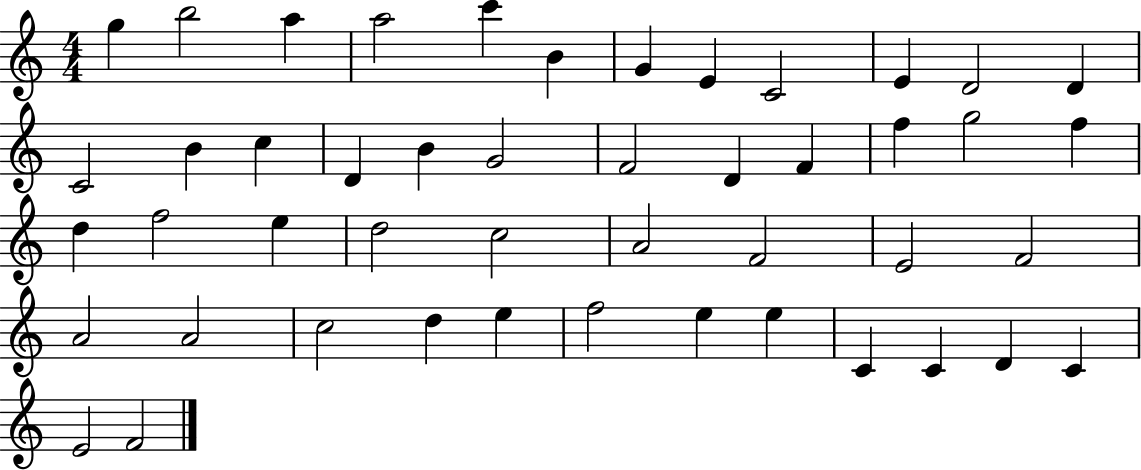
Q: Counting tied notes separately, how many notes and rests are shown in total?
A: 47